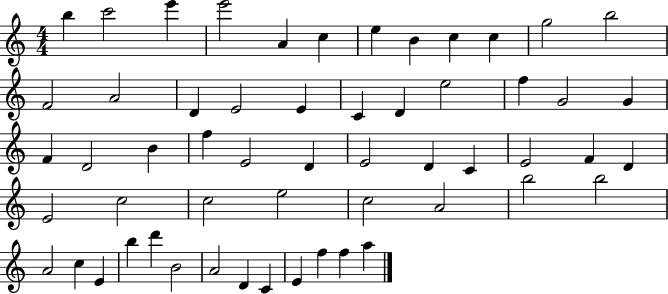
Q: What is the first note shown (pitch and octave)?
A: B5